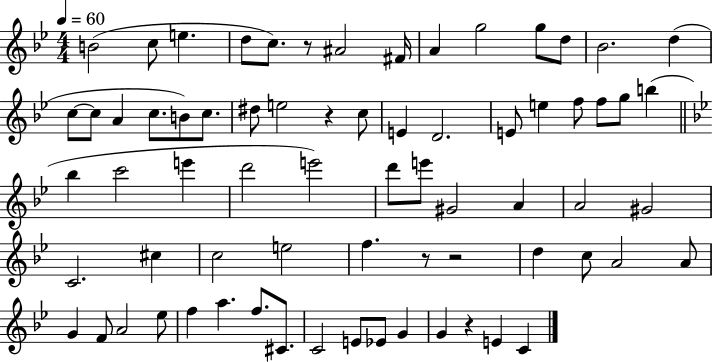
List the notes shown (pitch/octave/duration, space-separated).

B4/h C5/e E5/q. D5/e C5/e. R/e A#4/h F#4/s A4/q G5/h G5/e D5/e Bb4/h. D5/q C5/e C5/e A4/q C5/e. B4/e C5/e. D#5/e E5/h R/q C5/e E4/q D4/h. E4/e E5/q F5/e F5/e G5/e B5/q Bb5/q C6/h E6/q D6/h E6/h D6/e E6/e G#4/h A4/q A4/h G#4/h C4/h. C#5/q C5/h E5/h F5/q. R/e R/h D5/q C5/e A4/h A4/e G4/q F4/e A4/h Eb5/e F5/q A5/q. F5/e. C#4/e. C4/h E4/e Eb4/e G4/q G4/q R/q E4/q C4/q